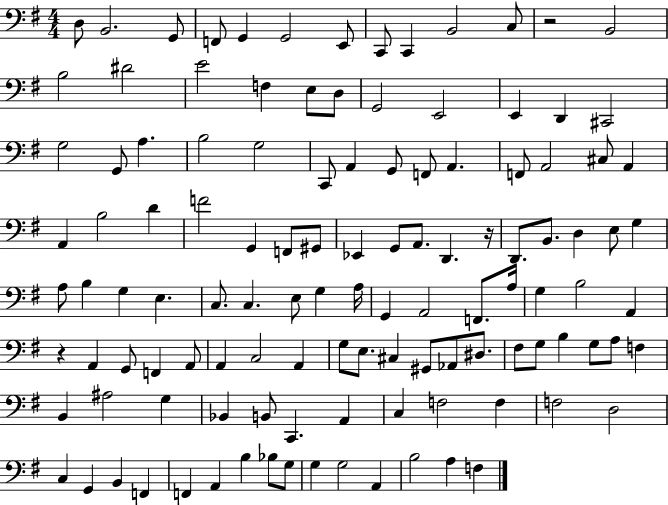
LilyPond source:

{
  \clef bass
  \numericTimeSignature
  \time 4/4
  \key g \major
  d8 b,2. g,8 | f,8 g,4 g,2 e,8 | c,8 c,4 b,2 c8 | r2 b,2 | \break b2 dis'2 | e'2 f4 e8 d8 | g,2 e,2 | e,4 d,4 cis,2 | \break g2 g,8 a4. | b2 g2 | c,8 a,4 g,8 f,8 a,4. | f,8 a,2 cis8 a,4 | \break a,4 b2 d'4 | f'2 g,4 f,8 gis,8 | ees,4 g,8 a,8. d,4. r16 | d,8. b,8. d4 e8 g4 | \break a8 b4 g4 e4. | c8. c4. e8 g4 a16 | g,4 a,2 f,8. a16 | g4 b2 a,4 | \break r4 a,4 g,8 f,4 a,8 | a,4 c2 a,4 | g8 e8. cis4 gis,8 aes,8 dis8. | fis8 g8 b4 g8 a8 f4 | \break b,4 ais2 g4 | bes,4 b,8 c,4. a,4 | c4 f2 f4 | f2 d2 | \break c4 g,4 b,4 f,4 | f,4 a,4 b4 bes8 g8 | g4 g2 a,4 | b2 a4 f4 | \break \bar "|."
}